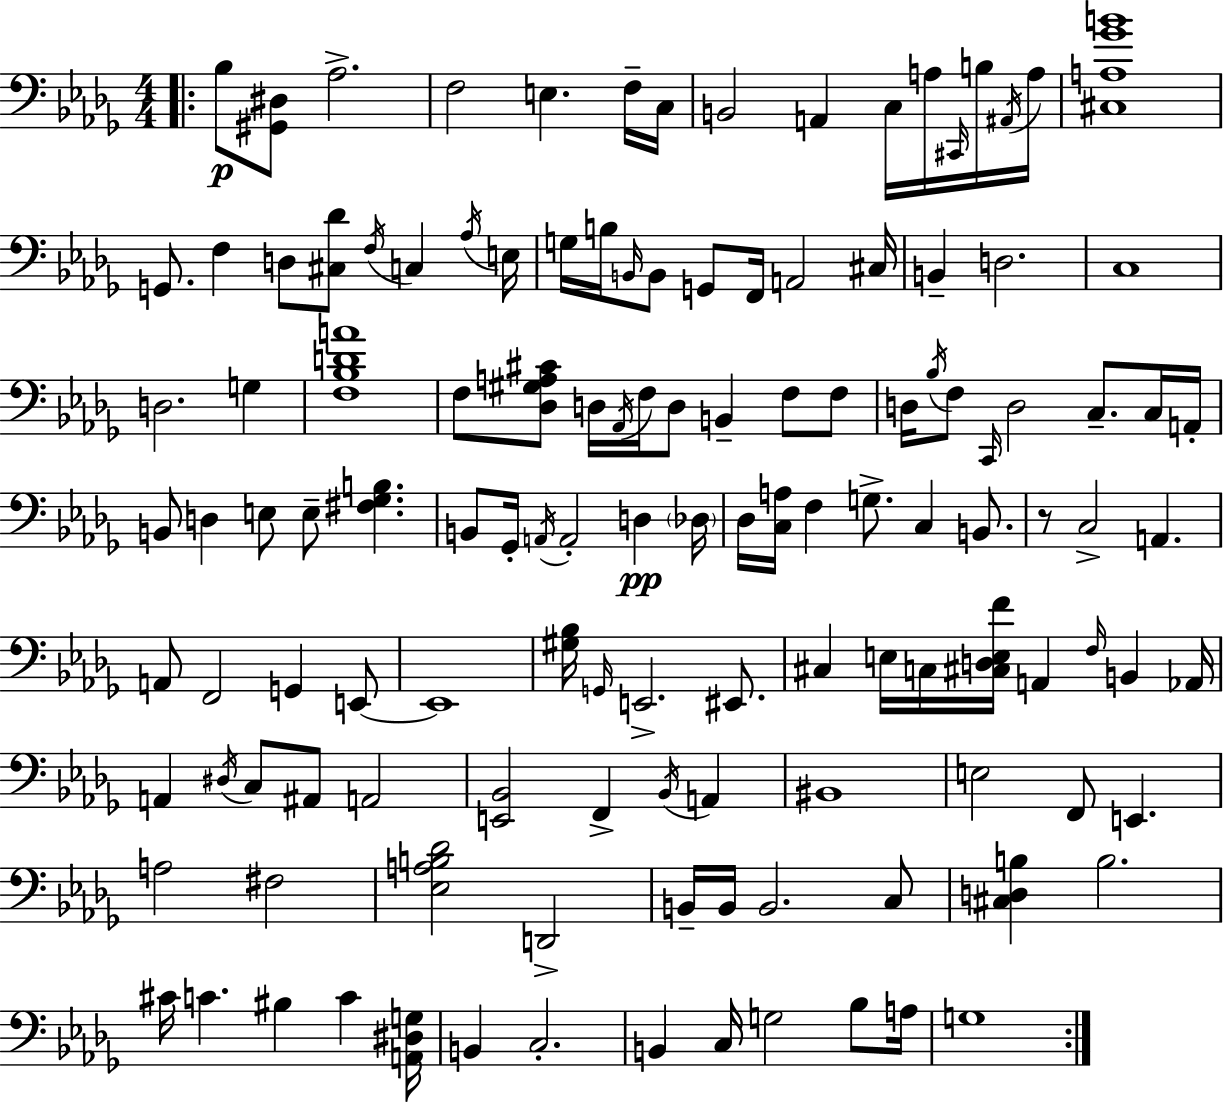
X:1
T:
M:4/4
L:1/8
K:Bbm clef=bass
|: !p!B, [^G,,^D,] !accent!A,6 | F,4 =E,3 !tenuto!F,/2 C,/2 | =B,,4 =A,,2 C,/2 =A,/2 {^C,,/2} =B,/2 {/^A,,/2} =A,/2 | [^C,=A,G=B]8 |
=G,,3/2 F,2 =D, [^C,_D] {/F,/2} =C,2 {/A,/2} =E,/2 | =G,/2 =B,/2 {=B,,/2} =B,, =G,, F,,/2 =A,,4 ^C,/2 | !tenuto!=B,,2 =D,6 | C,8 |
=D,6 =G,2 | [F,B,=D=A]8 | F, [D,^G,=A,^C] =D,/2 {/_A,,/2} F,/2 =D, !tenuto!=B,,2 F, F, | =D,/2 {/B,/2} F, {C,,/2} =D,4 !tenuto!C,3/2 C,/2 .=A,,/2 |
=B,, =D,2 =E, !tenuto!=E, [^F,G,=B,]3 | =B,, .G,,/2 {/=A,,/2} .=A,,4 !pp!=D,2 _D,/2 | D,/2 [C,=A,]/2 F,2 !accent!=G,3/2 C,2 =B,,3/2 | z !accent!C,4 =A,,3 |
=A,, F,,4 =G,,2 =E,,- | =E,,8 | [^G,B,]/2 {=G,,/2} !accent!=E,,6 ^E,,3/2 | ^C,2 =E,/2 =C,/2 [^C,=D,=E,F]/2 =A,,2 {F,/2} =B,,2 _A,,/2 |
=A,,2 {/^D,/2} C, ^A,, =A,,4 | [=E,,B,,]4 !accent!F,,2 {/B,,/2} =A,,2 | ^B,,8 | =E,4 F,, =E,,3 |
=A,4 ^F,4 | [E,=A,=B,D]4 !accent!=D,,4 | !tenuto!=B,,/2 =B,,/2 =B,,6 C, | [^C,=D,=B,]2 =B,6 |
^C/2 =C3 ^B,2 =C2 [=A,,^D,=G,]/2 | =B,,2 .C,6 | =B,,2 C,/2 =G,4 _B, =A,/2 | =G,8 :|